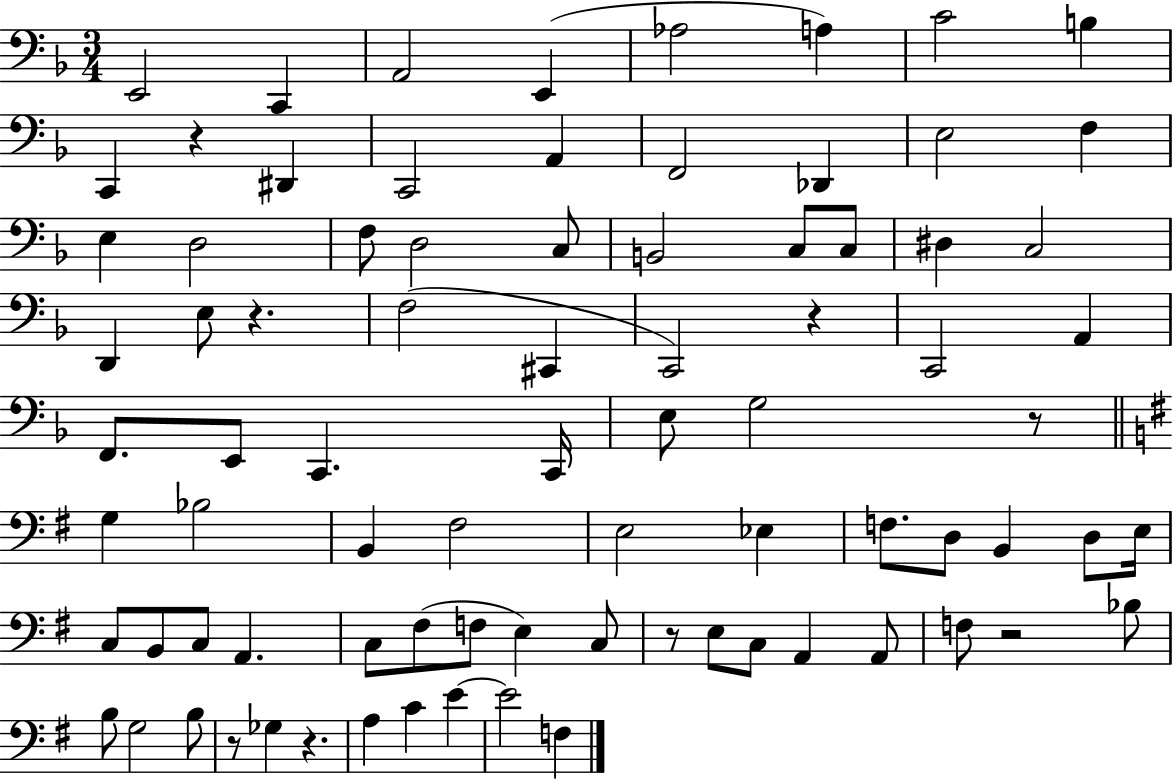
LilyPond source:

{
  \clef bass
  \numericTimeSignature
  \time 3/4
  \key f \major
  e,2 c,4 | a,2 e,4( | aes2 a4) | c'2 b4 | \break c,4 r4 dis,4 | c,2 a,4 | f,2 des,4 | e2 f4 | \break e4 d2 | f8 d2 c8 | b,2 c8 c8 | dis4 c2 | \break d,4 e8 r4. | f2( cis,4 | c,2) r4 | c,2 a,4 | \break f,8. e,8 c,4. c,16 | e8 g2 r8 | \bar "||" \break \key e \minor g4 bes2 | b,4 fis2 | e2 ees4 | f8. d8 b,4 d8 e16 | \break c8 b,8 c8 a,4. | c8 fis8( f8 e4) c8 | r8 e8 c8 a,4 a,8 | f8 r2 bes8 | \break b8 g2 b8 | r8 ges4 r4. | a4 c'4 e'4~ | e'2 f4 | \break \bar "|."
}